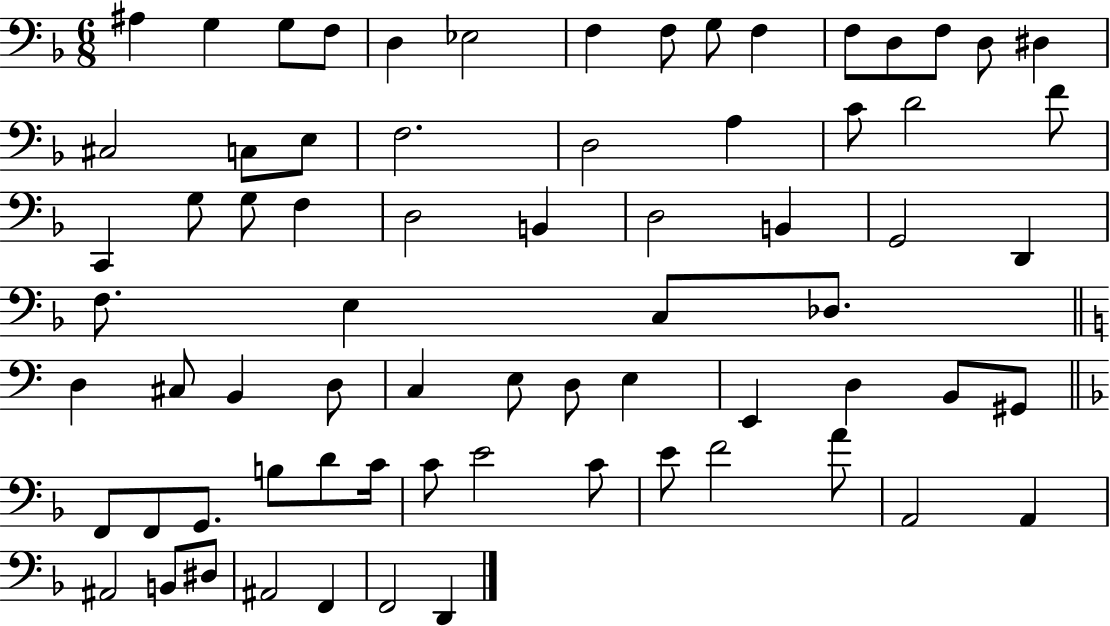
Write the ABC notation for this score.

X:1
T:
M:6/8
L:1/8
K:F clef=bass
^A,2 G,2 G, F, | D,2 _E,4 | F,2 F, G, F,2 | F, D, F, D, ^D,2 |
^C,4 =C, E, | F,6 | D,4 A,2 | C D4 F |
C,,2 G, G, F,2 | D,4 =B,,2 | D,4 =B,,2 | G,,4 D,,2 |
F,3/2 E,2 C, _D,3/2 ||
K:C clef=bass
D,2 ^C, B,,2 D, | C,2 E, D, E,2 | E,,2 D,2 B,, ^G,, ||
K:Dm clef=bass
F,, F,, G,,3/2 =B, D C/2 | C E4 C | E F4 A | A,,4 A,,2 |
^A,,4 =B,, ^D, | ^A,,4 F,,2 | F,,4 D,,2 |]